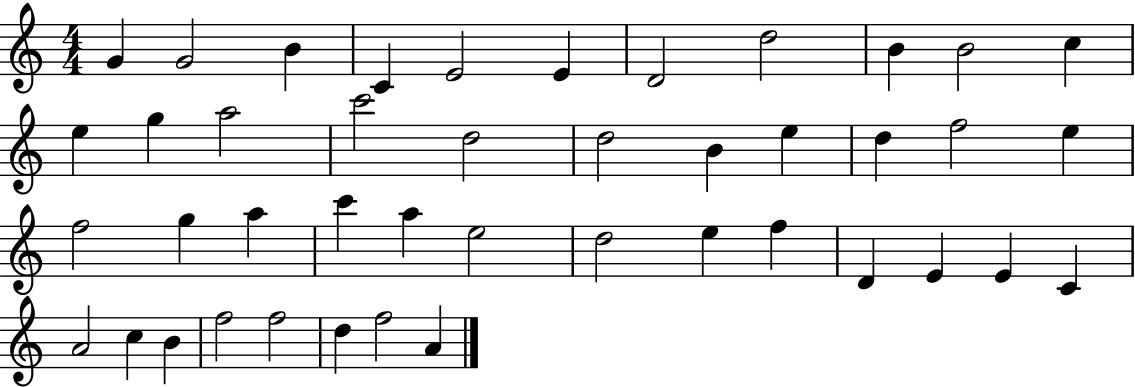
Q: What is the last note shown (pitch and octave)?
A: A4